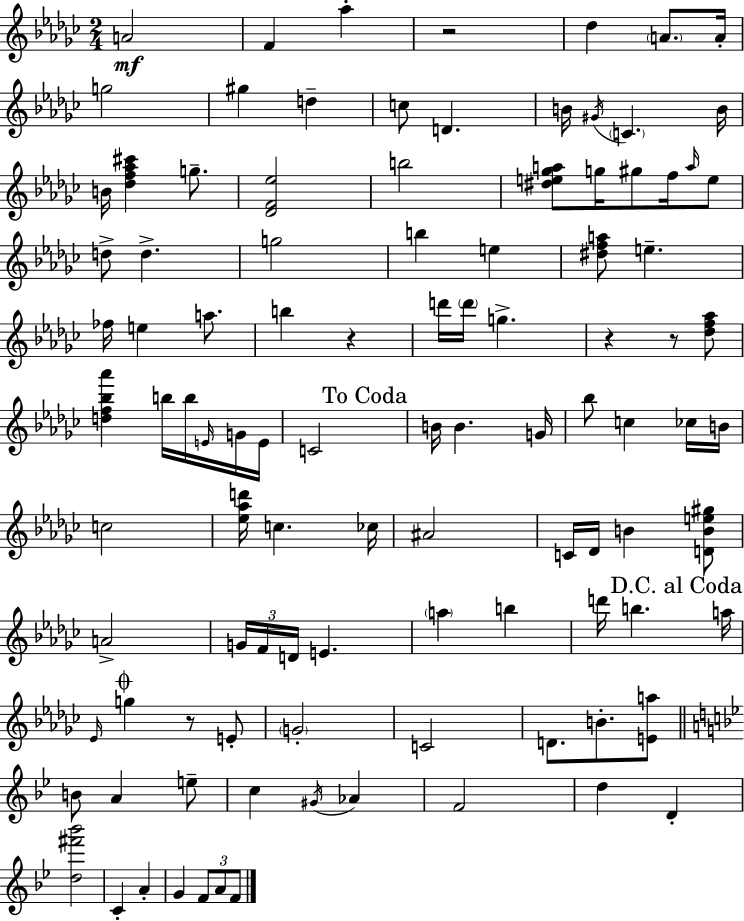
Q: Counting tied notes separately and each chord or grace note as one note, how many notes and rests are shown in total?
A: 103